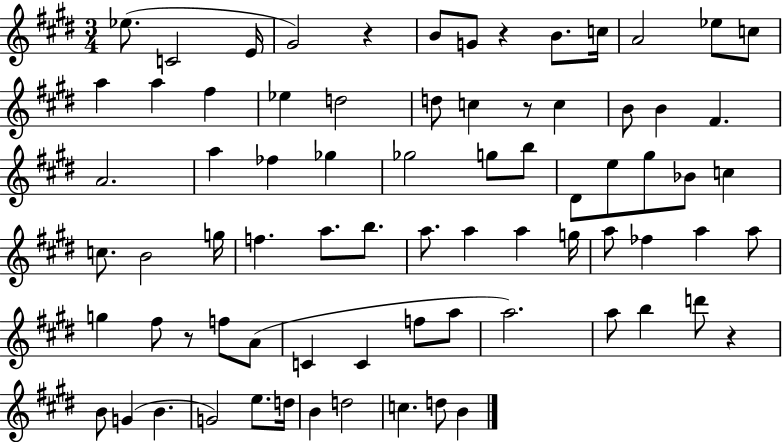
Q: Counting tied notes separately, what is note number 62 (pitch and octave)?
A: G4